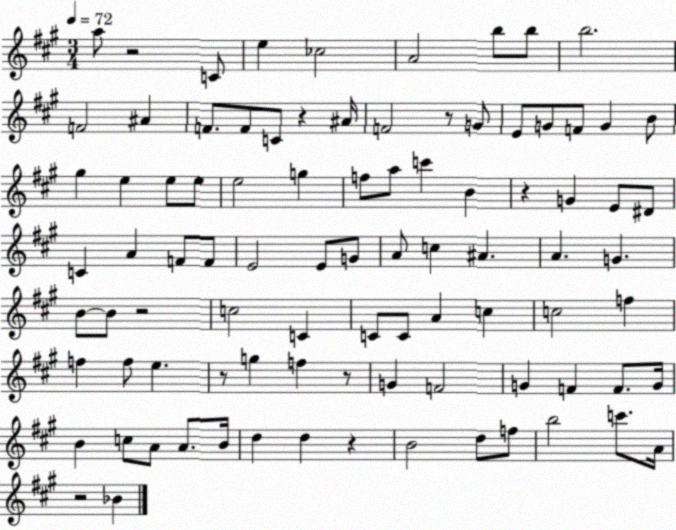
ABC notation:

X:1
T:
M:3/4
L:1/8
Q:1/4=72
K:A
a z4 =C | e2 _c4 | A4 b b | b6 |
=F4 ^A2 | =F3/2 =F =C z2 ^A/2 | =F4 z =G | E =G =F =G2 B |
g2 e2 e e | e4 =g2 | =f a =c'2 B2 | z2 =G2 E ^D |
=C2 A2 =F =F | E4 E =G | A =c2 ^A3 | A3 =G3 |
B- B z4 | =c4 =C2 | =C =C A2 =c2 | =c4 =f2 |
=f2 =f e3 | z =g2 =f2 z | =G2 =F4 | =G2 =F2 =F3/2 =G/2 |
B2 =c A A3/2 B/2 | d2 d2 z2 | B4 d =f | b4 =c'3/2 A/2 |
z4 _B2 |]